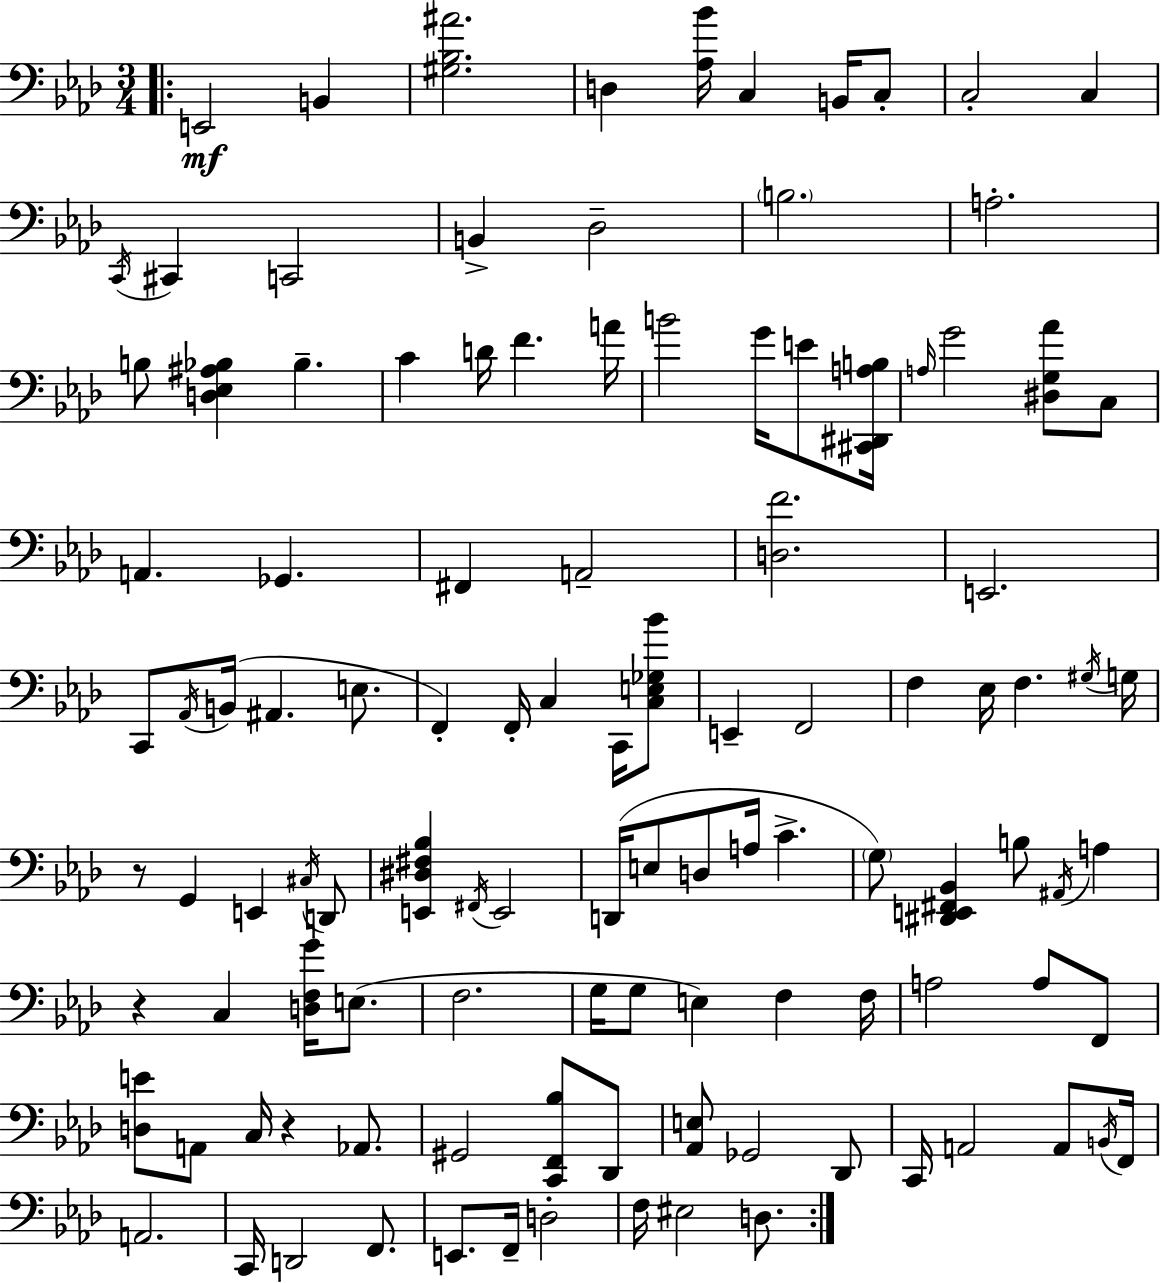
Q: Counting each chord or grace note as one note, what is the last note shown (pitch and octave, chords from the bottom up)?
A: D3